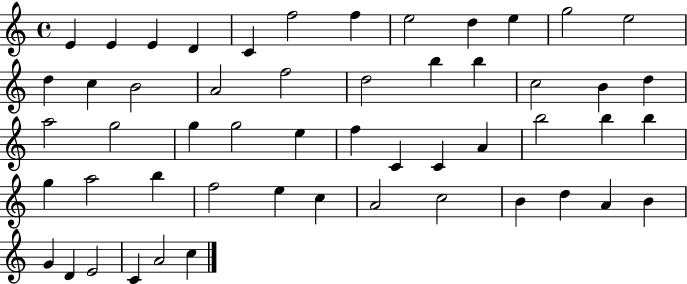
E4/q E4/q E4/q D4/q C4/q F5/h F5/q E5/h D5/q E5/q G5/h E5/h D5/q C5/q B4/h A4/h F5/h D5/h B5/q B5/q C5/h B4/q D5/q A5/h G5/h G5/q G5/h E5/q F5/q C4/q C4/q A4/q B5/h B5/q B5/q G5/q A5/h B5/q F5/h E5/q C5/q A4/h C5/h B4/q D5/q A4/q B4/q G4/q D4/q E4/h C4/q A4/h C5/q